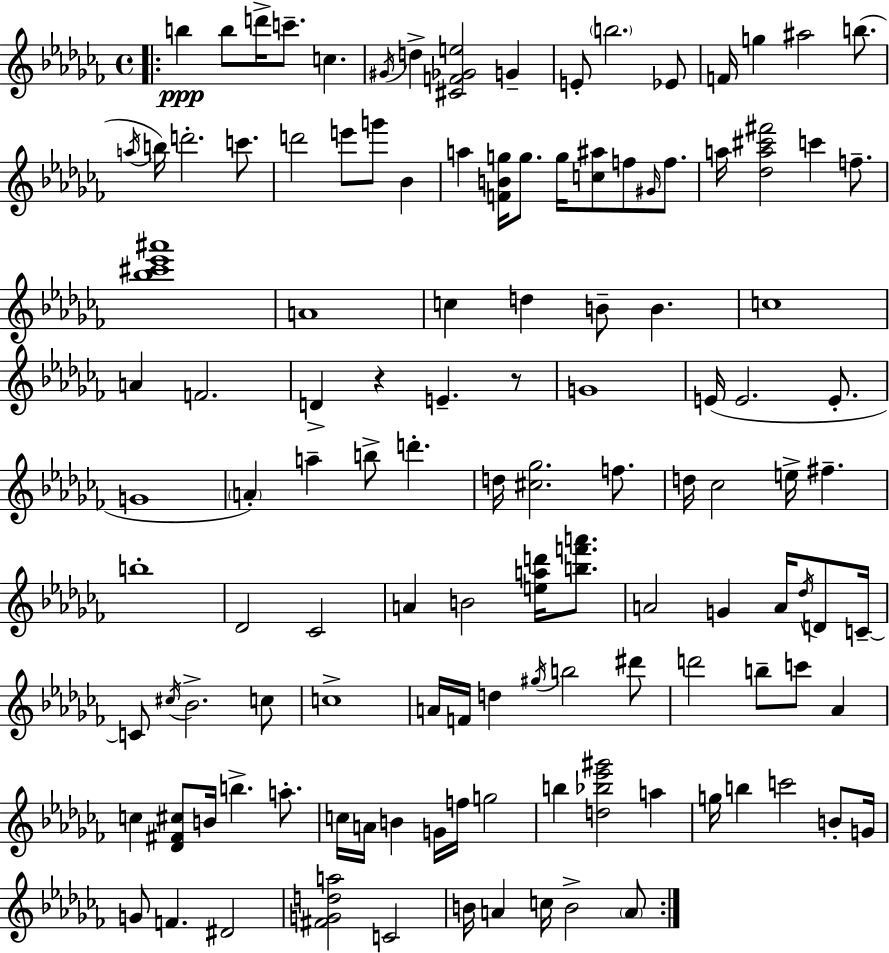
X:1
T:
M:C
L:1/8
K:Abm
|: !ppp!=b2 =b !accent!=d'/2 !tenuto!=c'3/2 =c3 | {/^G/2} !accent!=d2 [^C=F_G=e]4 !tenuto!=G2 | .=E =b6 _E | =F/2 =g2 ^a4 (=b3/2 |
{/=a/2} =b/2) .=d'6 =c'3/2 | =d'4 =e' =g' B2 | =a2 [=F=B=g]/2 =g3/2 =g/2 [=c^a] =f {^G/2} =f3/2 | =a/2 [d=a^c'^f']4 =c'2 !tenuto!=f3/2 |
[b^c'e'^a']8 | =A8 | =c2 =d2 !tenuto!=B =B3 | =c8 |
=A2 =F6 | !accent!=D2 z2 !tenuto!=E3 z | =G8 | (=E/2 =E6 .=E3/2 |
=G8 | .=A2) !tenuto!=a2 !accent!=b .=d'3 | =d/2 [^cg]6 =f3/2 | =d/2 c4 !accent!=e/2 !tenuto!^f3 |
.=b8 | D4 C4 | =A2 =B4 [=e=a=d']/2 [=b=f'=a']3/2 | =A4 =G2 =A/2 {/d/2} =D !tenuto!=C/2- |
=C {/^c/2} !accent!B6 =c | !accent!=c8 | =A/2 =F/2 =d2 {/^g/2} =b4 ^d' | =d'4 !tenuto!=b =c' A2 |
=c2 [D^F^c] =B/2 !accent!=b3 .=a3/2 | =c/2 =A/2 =B2 =G/2 =f/2 =g4 | =b2 [=d_be'^g']4 =a2 | =g/2 =b2 =c'4 .=B =G/2 |
=G =F3 ^D4 | [^F=G=d=a]4 =C4 | =B/2 =A2 =c/2 !accent!=B4 =A :|